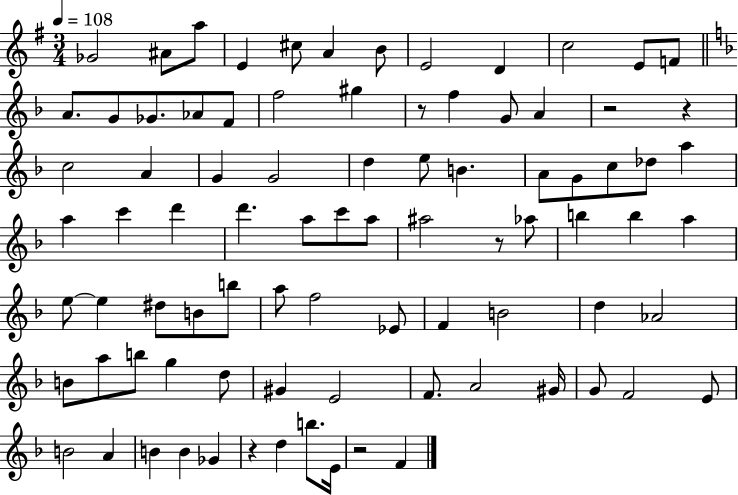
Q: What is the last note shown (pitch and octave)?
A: F4